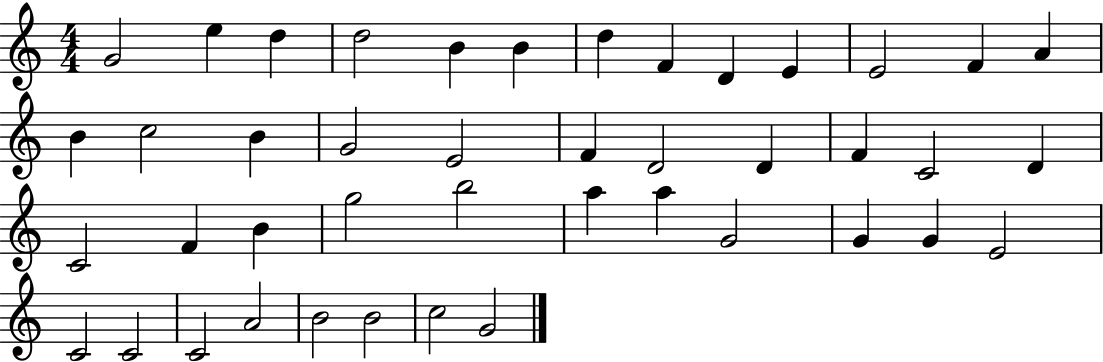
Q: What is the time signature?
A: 4/4